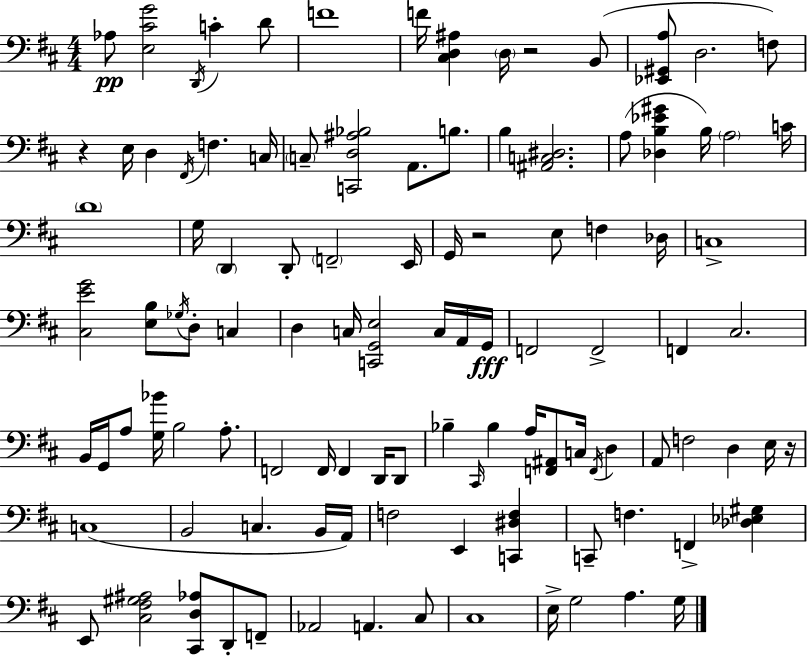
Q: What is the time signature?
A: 4/4